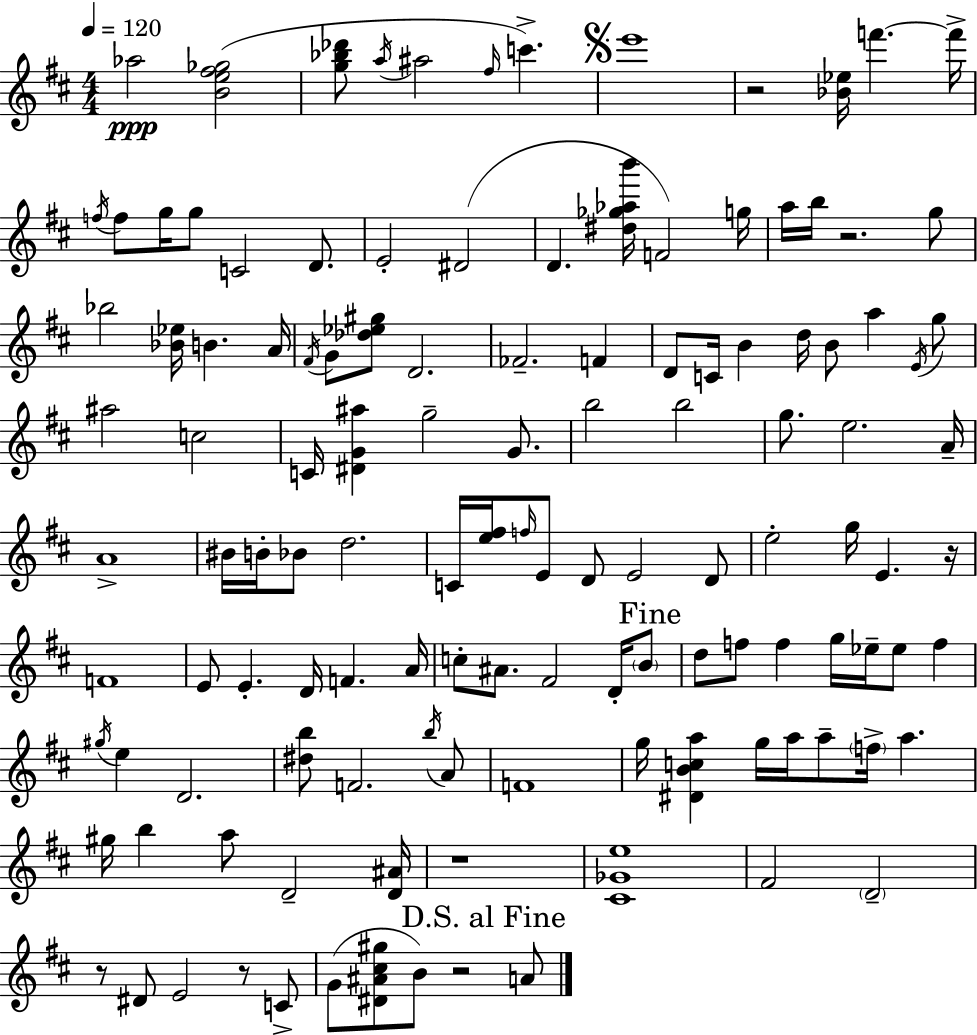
{
  \clef treble
  \numericTimeSignature
  \time 4/4
  \key d \major
  \tempo 4 = 120
  aes''2\ppp <b' e'' fis'' ges''>2( | <g'' bes'' des'''>8 \acciaccatura { a''16 } ais''2 \grace { fis''16 } c'''4.->) | \mark \markup { \musicglyph "scripts.segno" } e'''1 | r2 <bes' ees''>16 f'''4.~ f'''16-> | \break \acciaccatura { f''16 } f''8 g''16 g''8 c'2 d'8. | e'2-. dis'2( | d'4. <dis'' ges'' aes'' b'''>16 f'2) g''16 | a''16 b''16 r2. g''8 | \break bes''2 <bes' ees''>16 b'4. a'16 | \acciaccatura { fis'16 } g'8 <des'' ees'' gis''>8 d'2. | fes'2.-- f'4 | d'8 c'16 b'4 d''16 b'8 a''4 \acciaccatura { e'16 } g''8 | \break ais''2 c''2 | c'16 <dis' g' ais''>4 g''2-- g'8. | b''2 b''2 | g''8. e''2. a'16-- | \break a'1-> | bis'16 b'16-. bes'8 d''2. | c'16 <e'' fis''>16 \grace { f''16 } e'8 d'8 e'2 d'8 | e''2-. g''16 e'4. r16 | \break f'1 | e'8 e'4.-. d'16 f'4. a'16 | c''8-. ais'8. fis'2 d'16-. \parenthesize b'8 | \once \override Score.RehearsalMark.break-visibility = #begin-of-line-invisible \once \override Score.RehearsalMark.self-alignment-X = #RIGHT \mark "Fine" d''8 f''8 f''4 g''16 ees''16-- ees''8 f''4 | \break \acciaccatura { gis''16 } e''4 d'2. | <dis'' b''>8 f'2. \acciaccatura { b''16 } a'8 | f'1 | g''16 <dis' b' c'' a''>4 g''16 a''16 a''8-- \parenthesize f''16-> a''4. | \break gis''16 b''4 a''8 d'2-- <d' ais'>16 | r1 | <cis' ges' e''>1 | fis'2 \parenthesize d'2-- | \break r8 dis'8 e'2 r8 c'8-> | g'8( <dis' ais' cis'' gis''>8 b'8) r2 a'8 | \once \override Score.RehearsalMark.break-visibility = #begin-of-line-invisible \once \override Score.RehearsalMark.self-alignment-X = #RIGHT \mark "D.S. al Fine" \bar "|."
}